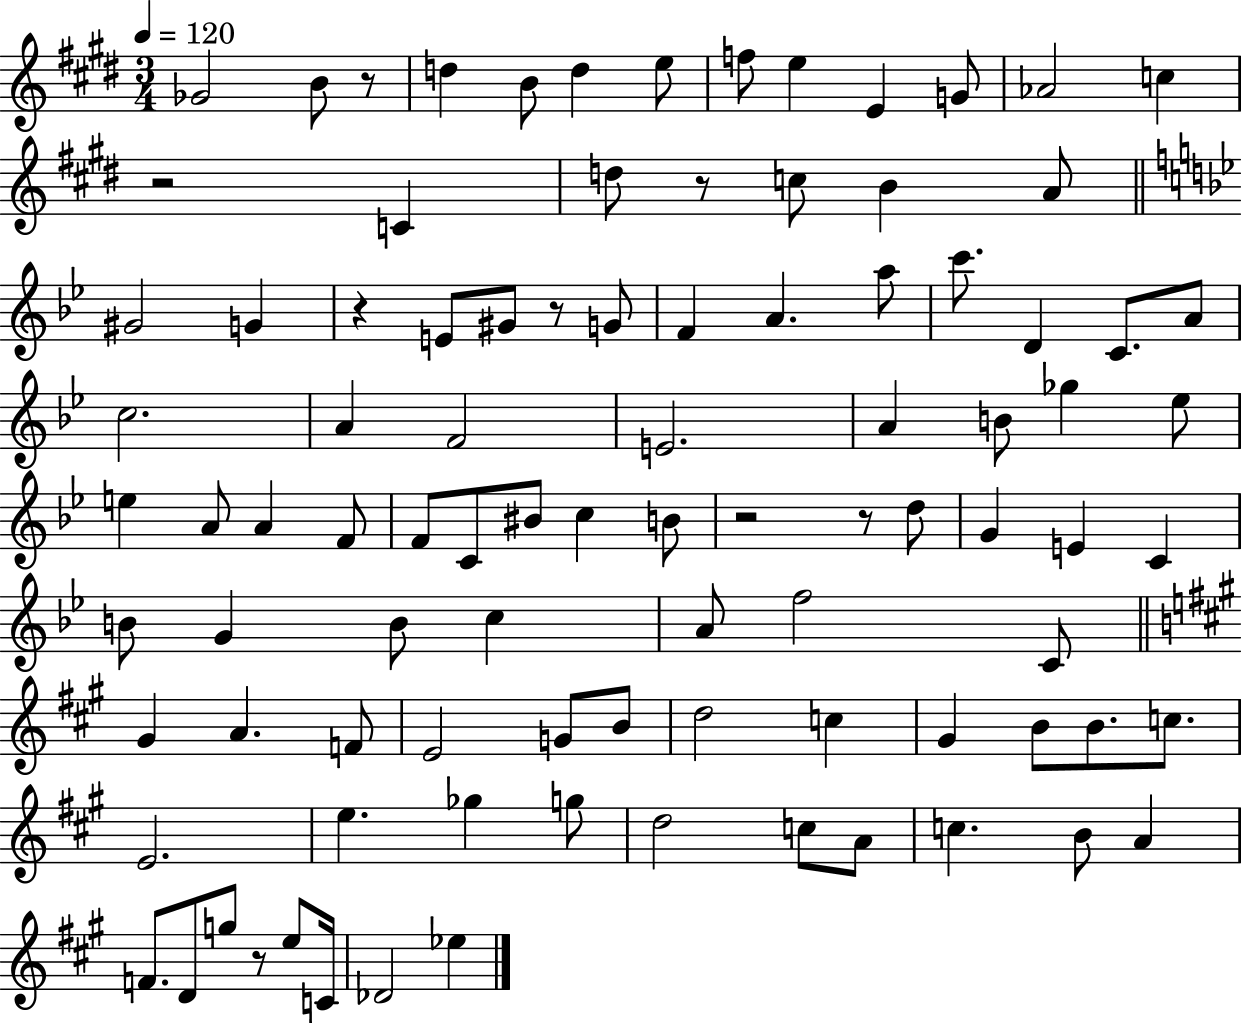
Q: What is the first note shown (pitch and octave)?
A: Gb4